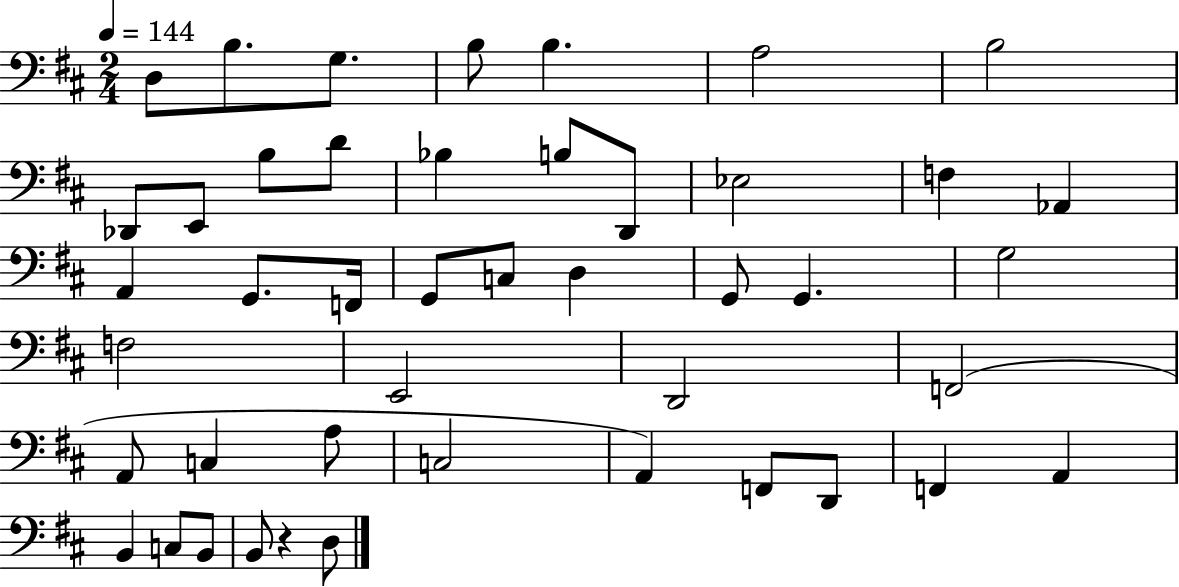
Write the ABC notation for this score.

X:1
T:
M:2/4
L:1/8
Q:1/4=144
K:D clef=bass
D, B,3/2 G,3/2 | B, B,3 | A,4 | B,4 |
_D,, E,, B, =D | _B,2 =B, D,, | _E,4 | =F,2 _A,,2 |
A,,2 G,,3/2 =F,,/2 | G,, =C, D,2 | G,, G,,3 | G,4 |
=F,4 | E,,4 | D,,4 | (=F,,4 |
A,, =C,2 A, | =C,4 | A,,2) =F,, D,, | =F,,2 A,,2 |
B,,2 =C, B,, | B,, z2 D, |]